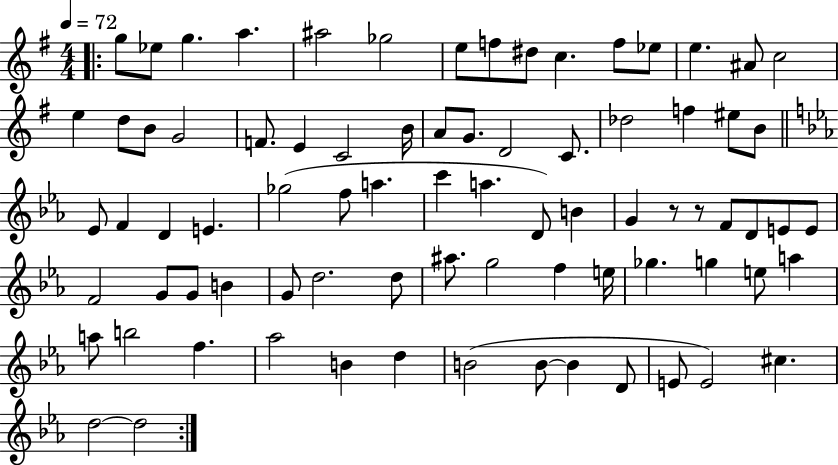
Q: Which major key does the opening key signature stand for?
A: G major